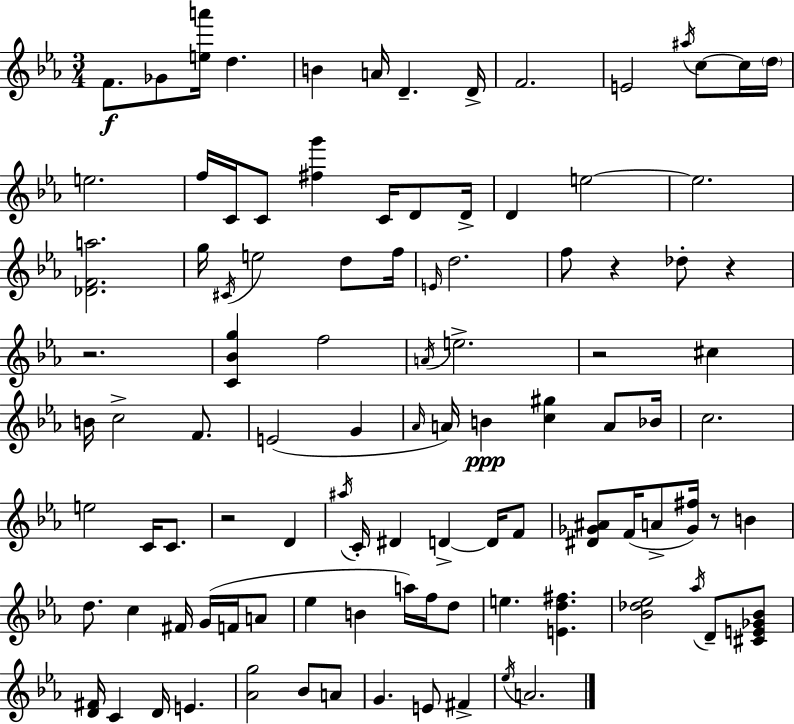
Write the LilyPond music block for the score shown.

{
  \clef treble
  \numericTimeSignature
  \time 3/4
  \key ees \major
  f'8.\f ges'8 <e'' a'''>16 d''4. | b'4 a'16 d'4.-- d'16-> | f'2. | e'2 \acciaccatura { ais''16 } c''8~ c''16 \parenthesize d''16 | \break e''2. | f''16 c'16 c'8 <fis'' g'''>4 c'16 d'8 d'16-> | d'4 e''2~ | e''2. | \break <des' f' a''>2. | g''16 \acciaccatura { cis'16 } e''2 d''8 f''16 | \grace { e'16 } d''2. | f''8 r4 des''8-. r4 | \break r2. | <c' bes' g''>4 f''2 | \acciaccatura { a'16 } e''2.-> | r2 cis''4 | \break b'16 c''2-> f'8. | e'2( g'4 | \grace { aes'16 }) a'16 b'4\ppp <c'' gis''>4 a'8 bes'16 | c''2. | \break e''2 c'16 c'8. | r2 d'4 | \acciaccatura { ais''16 } c'16-. dis'4 d'4->~ d'16 f'8 | <dis' ges' ais'>8 f'16( a'8-> <ges' fis''>16) r8 b'4 | \break d''8. c''4 fis'16 g'16( f'16 a'8 | ees''4 b'4 a''16) f''16 d''8 | e''4. <e' d'' fis''>4. | <bes' des'' ees''>2 \acciaccatura { aes''16 } d'8-- <cis' e' ges' bes'>8 | \break <d' fis'>16 c'4 d'16 e'4. | <aes' g''>2 bes'8 a'8 | g'4. e'8 fis'4-> | \acciaccatura { ees''16 } a'2. | \break \bar "|."
}